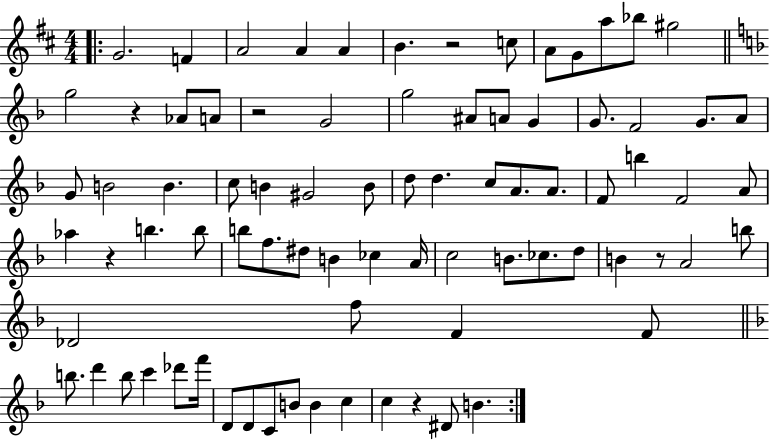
G4/h. F4/q A4/h A4/q A4/q B4/q. R/h C5/e A4/e G4/e A5/e Bb5/e G#5/h G5/h R/q Ab4/e A4/e R/h G4/h G5/h A#4/e A4/e G4/q G4/e. F4/h G4/e. A4/e G4/e B4/h B4/q. C5/e B4/q G#4/h B4/e D5/e D5/q. C5/e A4/e. A4/e. F4/e B5/q F4/h A4/e Ab5/q R/q B5/q. B5/e B5/e F5/e. D#5/e B4/q Cb5/q A4/s C5/h B4/e. Cb5/e. D5/e B4/q R/e A4/h B5/e Db4/h F5/e F4/q F4/e B5/e. D6/q B5/e C6/q Db6/e F6/s D4/e D4/e C4/e B4/e B4/q C5/q C5/q R/q D#4/e B4/q.